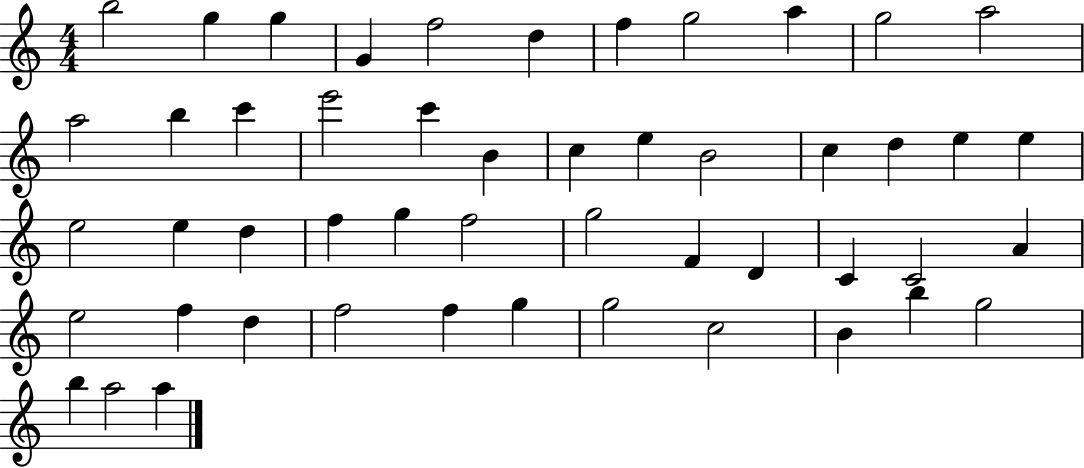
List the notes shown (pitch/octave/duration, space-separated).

B5/h G5/q G5/q G4/q F5/h D5/q F5/q G5/h A5/q G5/h A5/h A5/h B5/q C6/q E6/h C6/q B4/q C5/q E5/q B4/h C5/q D5/q E5/q E5/q E5/h E5/q D5/q F5/q G5/q F5/h G5/h F4/q D4/q C4/q C4/h A4/q E5/h F5/q D5/q F5/h F5/q G5/q G5/h C5/h B4/q B5/q G5/h B5/q A5/h A5/q